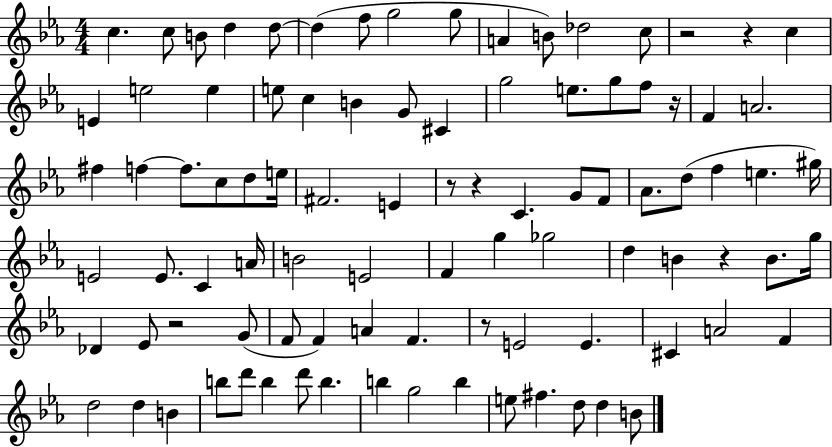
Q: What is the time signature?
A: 4/4